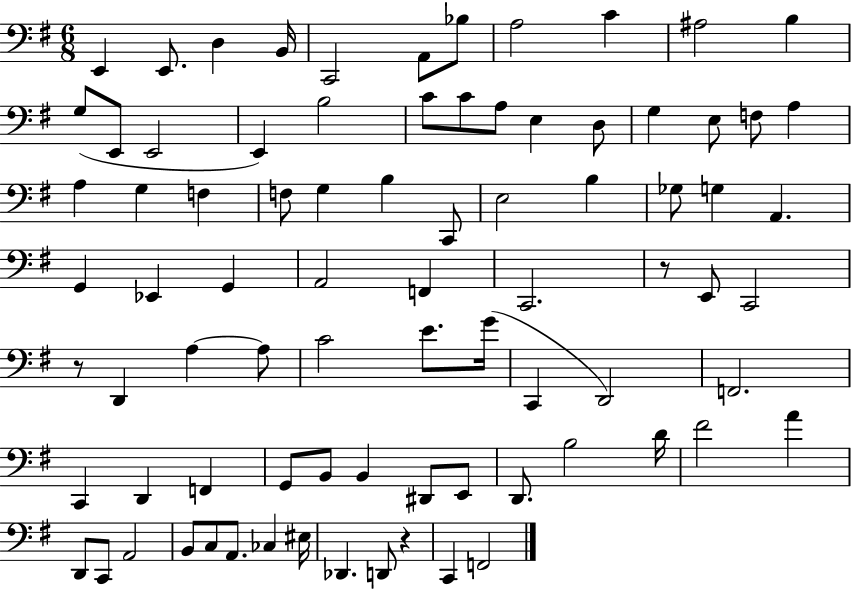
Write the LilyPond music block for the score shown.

{
  \clef bass
  \numericTimeSignature
  \time 6/8
  \key g \major
  e,4 e,8. d4 b,16 | c,2 a,8 bes8 | a2 c'4 | ais2 b4 | \break g8( e,8 e,2 | e,4) b2 | c'8 c'8 a8 e4 d8 | g4 e8 f8 a4 | \break a4 g4 f4 | f8 g4 b4 c,8 | e2 b4 | ges8 g4 a,4. | \break g,4 ees,4 g,4 | a,2 f,4 | c,2. | r8 e,8 c,2 | \break r8 d,4 a4~ a8 | c'2 e'8. g'16( | c,4 d,2) | f,2. | \break c,4 d,4 f,4 | g,8 b,8 b,4 dis,8 e,8 | d,8. b2 d'16 | fis'2 a'4 | \break d,8 c,8 a,2 | b,8 c8 a,8. ces4 eis16 | des,4. d,8 r4 | c,4 f,2 | \break \bar "|."
}